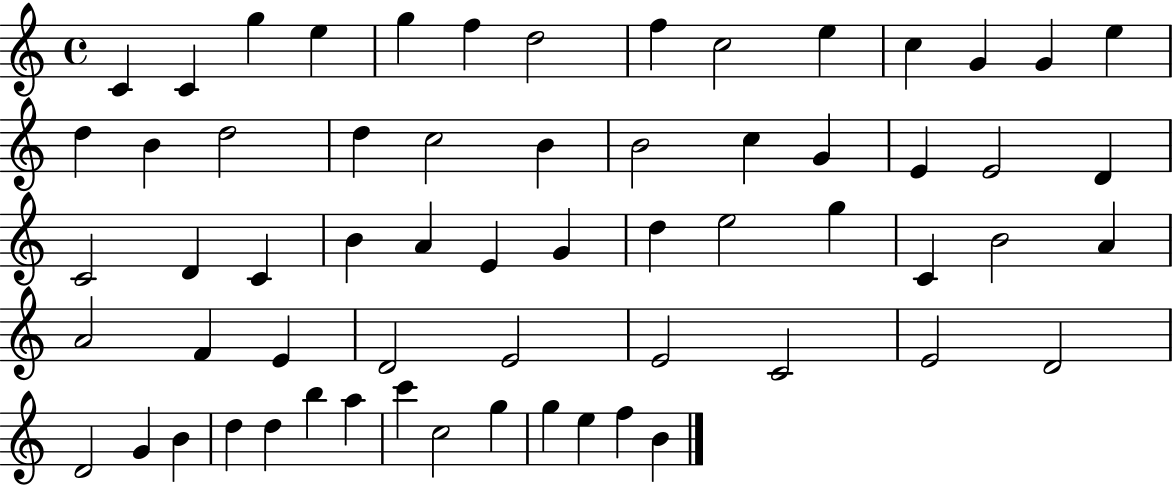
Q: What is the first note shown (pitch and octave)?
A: C4